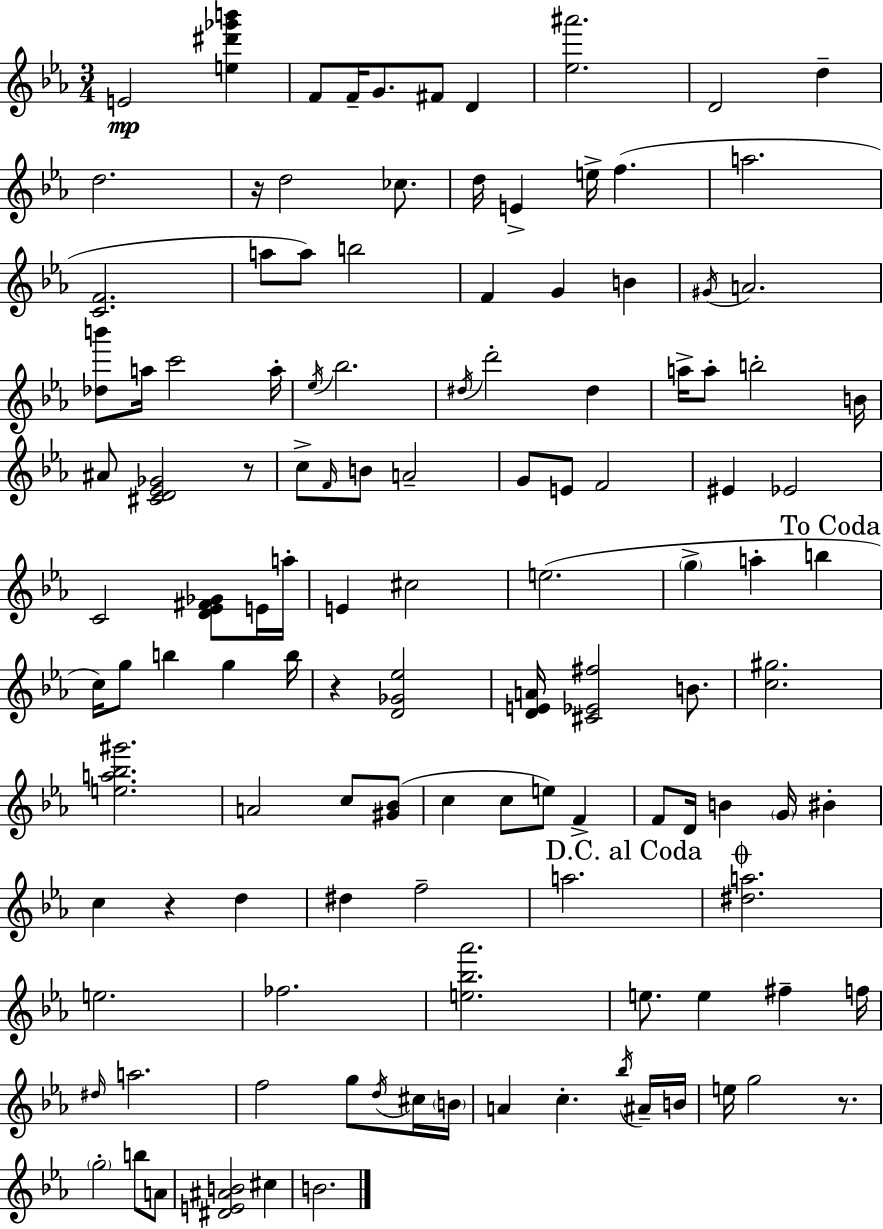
{
  \clef treble
  \numericTimeSignature
  \time 3/4
  \key c \minor
  e'2\mp <e'' dis''' ges''' b'''>4 | f'8 f'16-- g'8. fis'8 d'4 | <ees'' ais'''>2. | d'2 d''4-- | \break d''2. | r16 d''2 ces''8. | d''16 e'4-> e''16-> f''4.( | a''2. | \break <c' f'>2. | a''8 a''8) b''2 | f'4 g'4 b'4 | \acciaccatura { gis'16 } a'2. | \break <des'' b'''>8 a''16 c'''2 a''16-. | \acciaccatura { ees''16 } bes''2. | \acciaccatura { dis''16 } d'''2-. dis''4 | a''16-> a''8-. b''2-. b'16 | \break ais'8 <cis' d' ees' ges'>2 r8 | c''8-> \grace { f'16 } b'8 a'2-- | g'8 e'8 f'2 | eis'4 ees'2 | \break c'2 <d' ees' fis' ges'>8 e'16 a''16-. | e'4 cis''2 | e''2.( | \parenthesize g''4-> a''4-. b''4 | \break \once \override Score.RehearsalMark.break-visibility = #begin-of-line-invisible \once \override Score.RehearsalMark.self-alignment-X = #RIGHT \mark "To Coda" c''16) g''8 b''4 g''4 b''16 | r4 <d' ges' ees''>2 | <d' e' a'>16 <cis' ees' fis''>2 b'8. | <c'' gis''>2. | \break <e'' a'' bes'' gis'''>2. | a'2 c''8 <gis' bes'>8( | c''4 c''8 e''8) f'4-> | f'8 d'16 b'4 \parenthesize g'16 bis'4-. | \break c''4 r4 d''4 | dis''4 f''2-- | a''2. | \once \override Score.RehearsalMark.break-visibility = #begin-of-line-invisible \once \override Score.RehearsalMark.self-alignment-X = #RIGHT \mark "D.C. al Coda" <>^\markup { \musicglyph "scripts.coda" } <dis'' a''>2. | \break e''2. | fes''2. | <e'' bes'' aes'''>2. | e''8. e''4 fis''4-- f''16 | \break \grace { dis''16 } a''2. | f''2 g''8 \acciaccatura { d''16 } cis''16 \parenthesize b'16 | a'4 c''4.-. \acciaccatura { bes''16 } ais'16-- b'16 | e''16 g''2 r8. | \break \parenthesize g''2-. b''8 a'8 | <dis' e' ais' b'>2 cis''4 | b'2. | \bar "|."
}